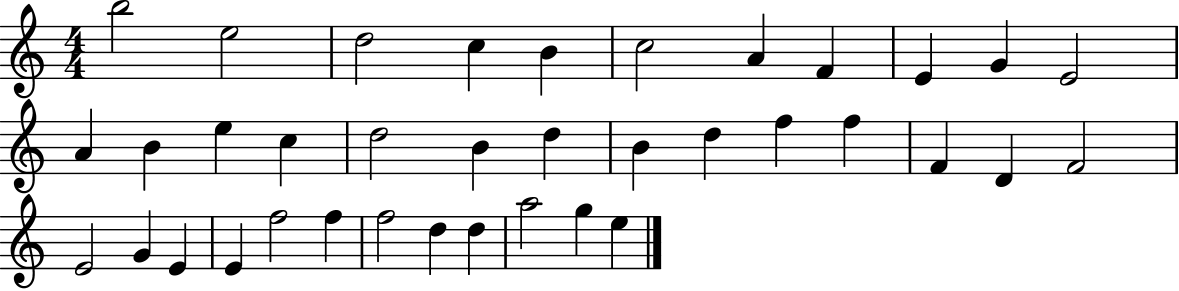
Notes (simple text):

B5/h E5/h D5/h C5/q B4/q C5/h A4/q F4/q E4/q G4/q E4/h A4/q B4/q E5/q C5/q D5/h B4/q D5/q B4/q D5/q F5/q F5/q F4/q D4/q F4/h E4/h G4/q E4/q E4/q F5/h F5/q F5/h D5/q D5/q A5/h G5/q E5/q